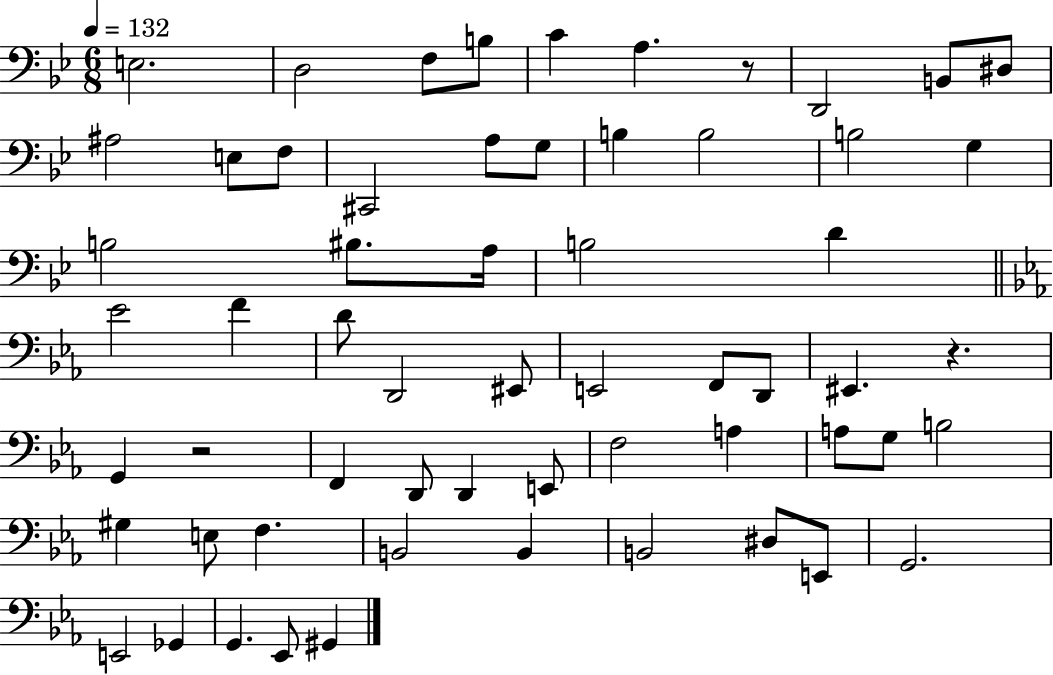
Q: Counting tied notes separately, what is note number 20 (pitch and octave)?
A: B3